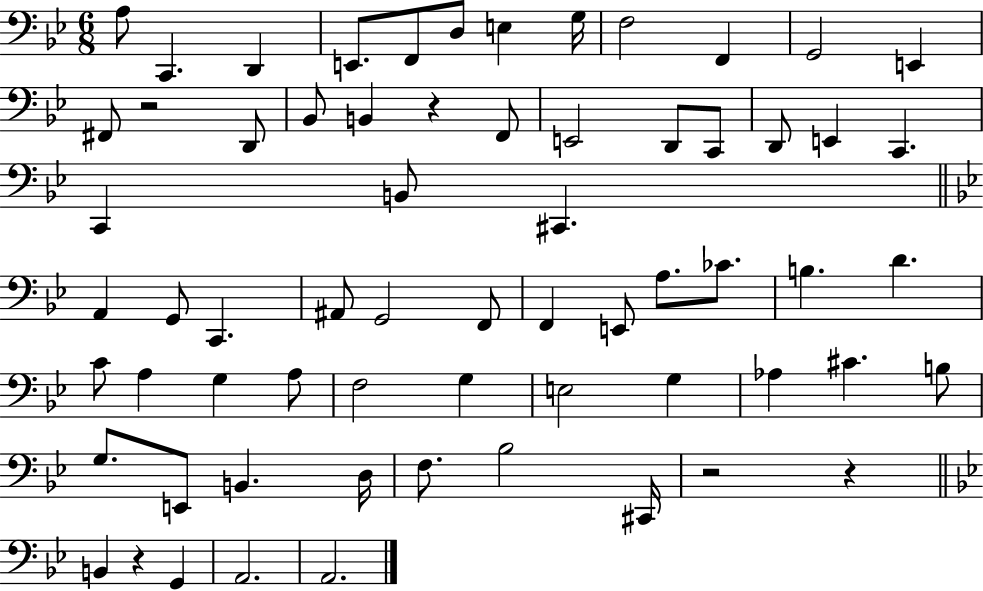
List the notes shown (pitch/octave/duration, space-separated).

A3/e C2/q. D2/q E2/e. F2/e D3/e E3/q G3/s F3/h F2/q G2/h E2/q F#2/e R/h D2/e Bb2/e B2/q R/q F2/e E2/h D2/e C2/e D2/e E2/q C2/q. C2/q B2/e C#2/q. A2/q G2/e C2/q. A#2/e G2/h F2/e F2/q E2/e A3/e. Cb4/e. B3/q. D4/q. C4/e A3/q G3/q A3/e F3/h G3/q E3/h G3/q Ab3/q C#4/q. B3/e G3/e. E2/e B2/q. D3/s F3/e. Bb3/h C#2/s R/h R/q B2/q R/q G2/q A2/h. A2/h.